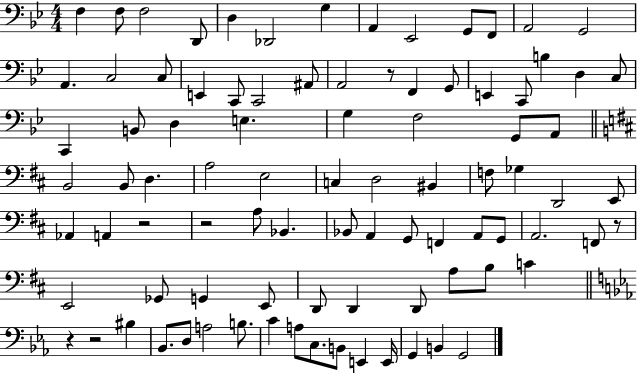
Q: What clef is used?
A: bass